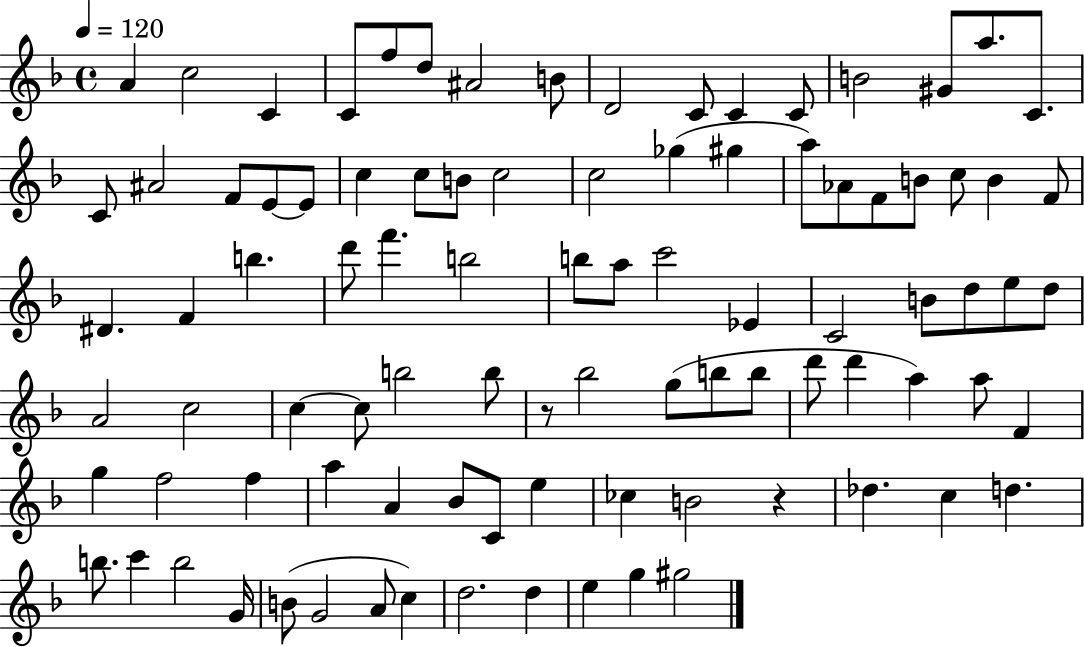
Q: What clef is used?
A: treble